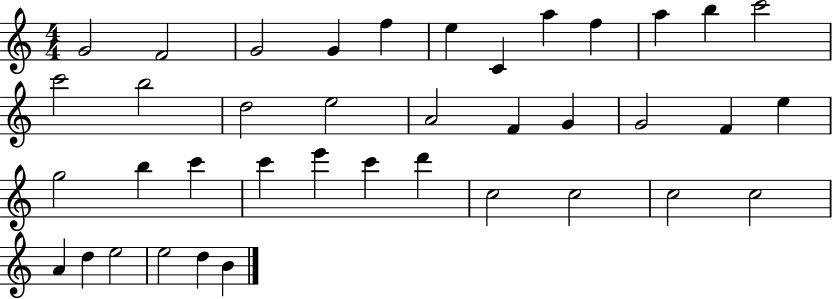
G4/h F4/h G4/h G4/q F5/q E5/q C4/q A5/q F5/q A5/q B5/q C6/h C6/h B5/h D5/h E5/h A4/h F4/q G4/q G4/h F4/q E5/q G5/h B5/q C6/q C6/q E6/q C6/q D6/q C5/h C5/h C5/h C5/h A4/q D5/q E5/h E5/h D5/q B4/q